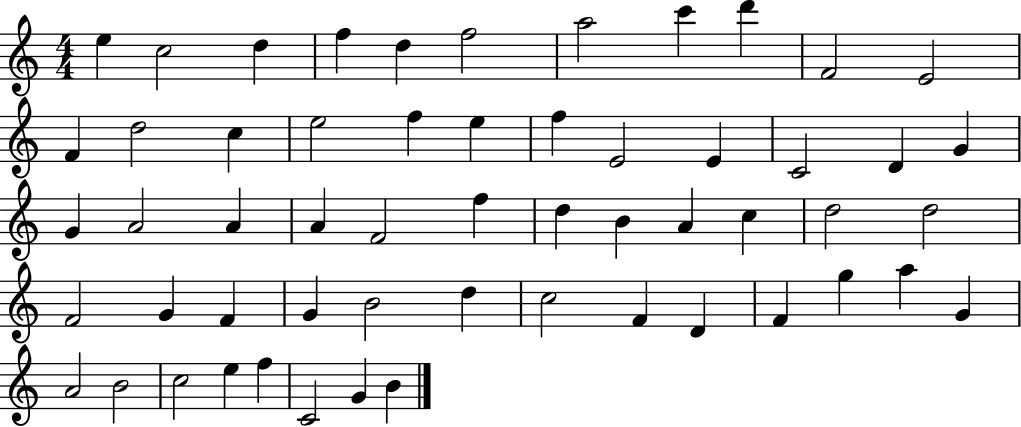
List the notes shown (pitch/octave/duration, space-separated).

E5/q C5/h D5/q F5/q D5/q F5/h A5/h C6/q D6/q F4/h E4/h F4/q D5/h C5/q E5/h F5/q E5/q F5/q E4/h E4/q C4/h D4/q G4/q G4/q A4/h A4/q A4/q F4/h F5/q D5/q B4/q A4/q C5/q D5/h D5/h F4/h G4/q F4/q G4/q B4/h D5/q C5/h F4/q D4/q F4/q G5/q A5/q G4/q A4/h B4/h C5/h E5/q F5/q C4/h G4/q B4/q